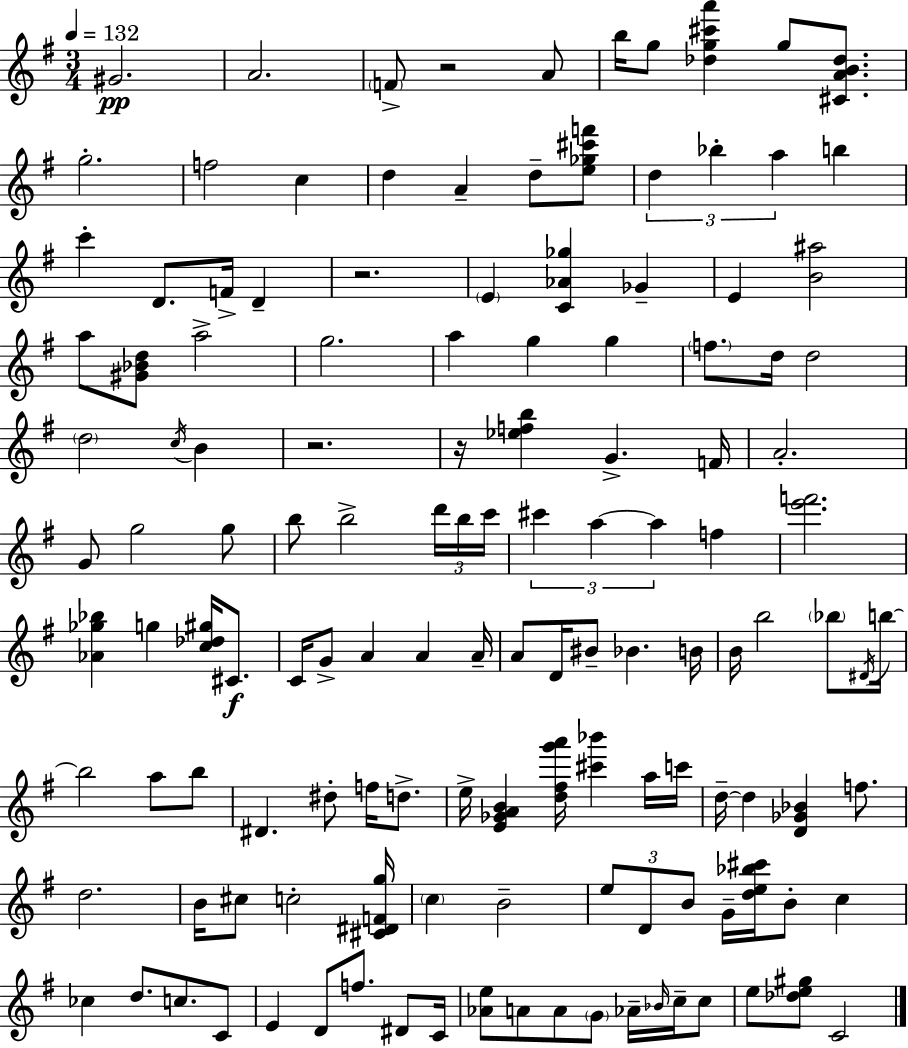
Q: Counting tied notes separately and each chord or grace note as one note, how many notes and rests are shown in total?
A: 133